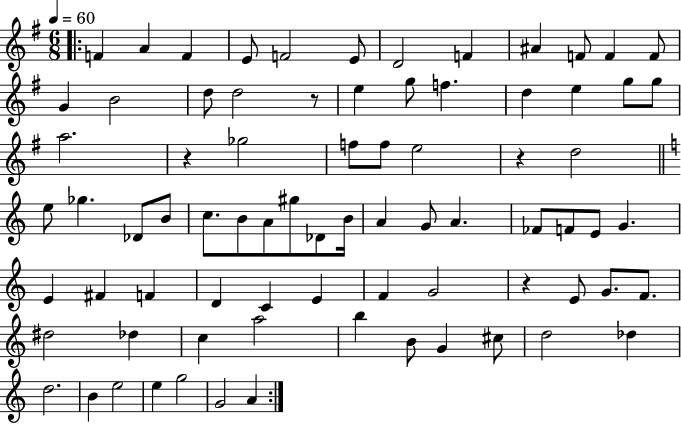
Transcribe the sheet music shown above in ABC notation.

X:1
T:
M:6/8
L:1/8
Q:1/4=60
K:G
|: =F2 A2 =F2 | E =F4 E | D4 =F2 | ^A2 =F =F2 =F |
G2 B4 | d d4 z | e2 g =f3 | d2 e2 g g |
a6 | z2 _g4 | =f =f e4 | z2 d4 ||
K:C
e _g3 _D B | c3/2 B A ^g _D B/2 | A2 G A3 | _F =F E G3 |
E2 ^F2 =F2 | D2 C2 E2 | F2 G4 | z2 E G3/2 F3/2 |
^d4 _d2 | c2 a4 | b2 B G2 ^c | d4 _d2 |
d6 | B2 e4 | e2 g4 | G4 A2 :|